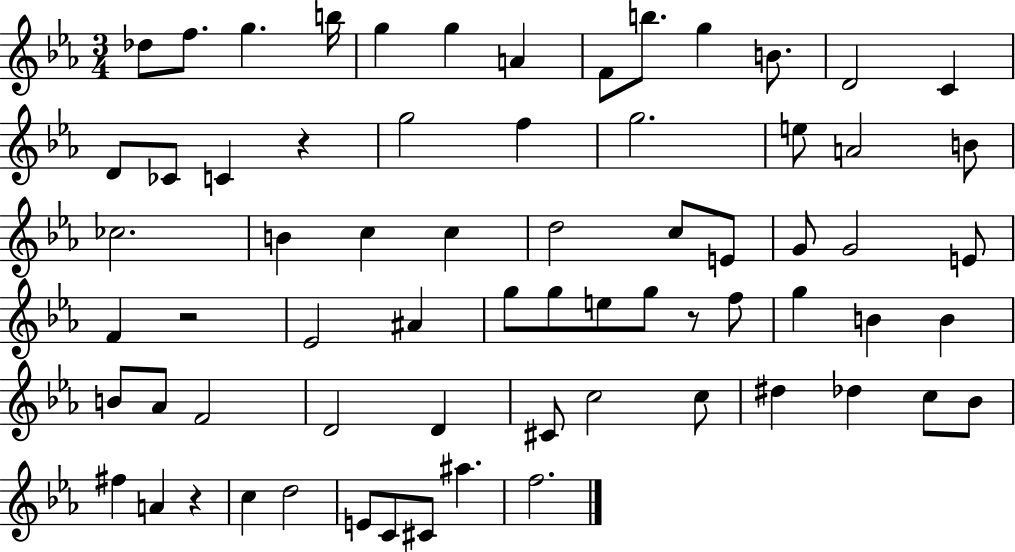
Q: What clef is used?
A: treble